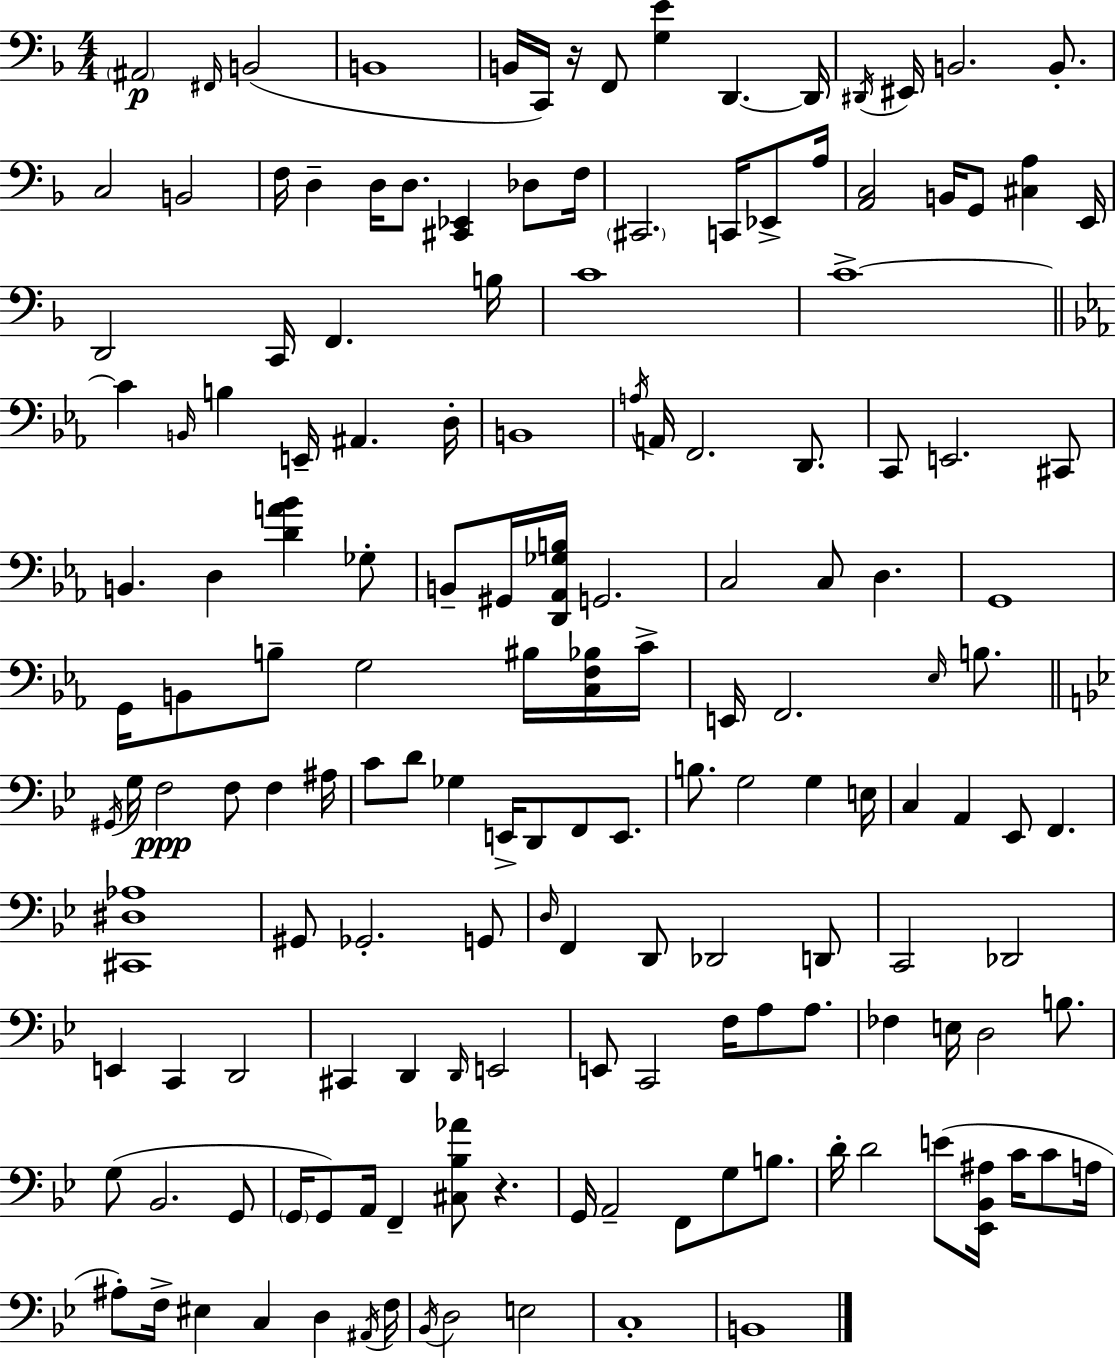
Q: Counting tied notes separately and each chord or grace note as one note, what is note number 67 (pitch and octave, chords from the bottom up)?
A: B3